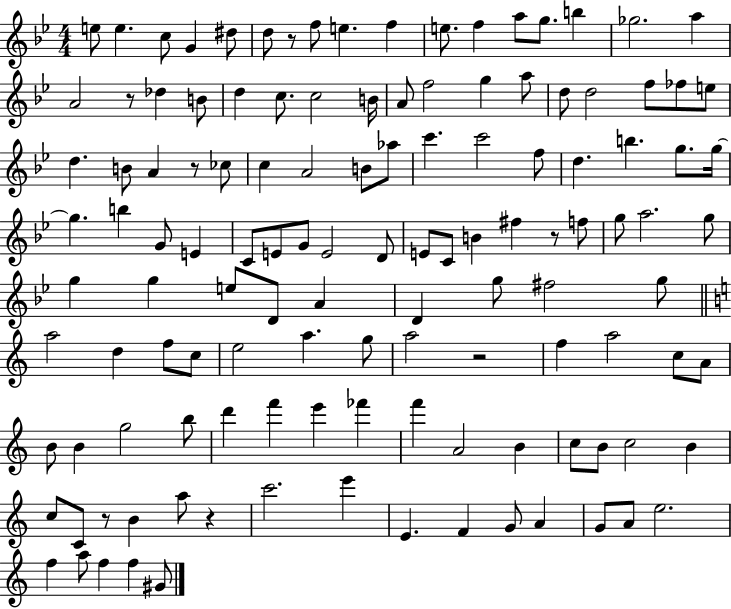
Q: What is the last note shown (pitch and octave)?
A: G#4